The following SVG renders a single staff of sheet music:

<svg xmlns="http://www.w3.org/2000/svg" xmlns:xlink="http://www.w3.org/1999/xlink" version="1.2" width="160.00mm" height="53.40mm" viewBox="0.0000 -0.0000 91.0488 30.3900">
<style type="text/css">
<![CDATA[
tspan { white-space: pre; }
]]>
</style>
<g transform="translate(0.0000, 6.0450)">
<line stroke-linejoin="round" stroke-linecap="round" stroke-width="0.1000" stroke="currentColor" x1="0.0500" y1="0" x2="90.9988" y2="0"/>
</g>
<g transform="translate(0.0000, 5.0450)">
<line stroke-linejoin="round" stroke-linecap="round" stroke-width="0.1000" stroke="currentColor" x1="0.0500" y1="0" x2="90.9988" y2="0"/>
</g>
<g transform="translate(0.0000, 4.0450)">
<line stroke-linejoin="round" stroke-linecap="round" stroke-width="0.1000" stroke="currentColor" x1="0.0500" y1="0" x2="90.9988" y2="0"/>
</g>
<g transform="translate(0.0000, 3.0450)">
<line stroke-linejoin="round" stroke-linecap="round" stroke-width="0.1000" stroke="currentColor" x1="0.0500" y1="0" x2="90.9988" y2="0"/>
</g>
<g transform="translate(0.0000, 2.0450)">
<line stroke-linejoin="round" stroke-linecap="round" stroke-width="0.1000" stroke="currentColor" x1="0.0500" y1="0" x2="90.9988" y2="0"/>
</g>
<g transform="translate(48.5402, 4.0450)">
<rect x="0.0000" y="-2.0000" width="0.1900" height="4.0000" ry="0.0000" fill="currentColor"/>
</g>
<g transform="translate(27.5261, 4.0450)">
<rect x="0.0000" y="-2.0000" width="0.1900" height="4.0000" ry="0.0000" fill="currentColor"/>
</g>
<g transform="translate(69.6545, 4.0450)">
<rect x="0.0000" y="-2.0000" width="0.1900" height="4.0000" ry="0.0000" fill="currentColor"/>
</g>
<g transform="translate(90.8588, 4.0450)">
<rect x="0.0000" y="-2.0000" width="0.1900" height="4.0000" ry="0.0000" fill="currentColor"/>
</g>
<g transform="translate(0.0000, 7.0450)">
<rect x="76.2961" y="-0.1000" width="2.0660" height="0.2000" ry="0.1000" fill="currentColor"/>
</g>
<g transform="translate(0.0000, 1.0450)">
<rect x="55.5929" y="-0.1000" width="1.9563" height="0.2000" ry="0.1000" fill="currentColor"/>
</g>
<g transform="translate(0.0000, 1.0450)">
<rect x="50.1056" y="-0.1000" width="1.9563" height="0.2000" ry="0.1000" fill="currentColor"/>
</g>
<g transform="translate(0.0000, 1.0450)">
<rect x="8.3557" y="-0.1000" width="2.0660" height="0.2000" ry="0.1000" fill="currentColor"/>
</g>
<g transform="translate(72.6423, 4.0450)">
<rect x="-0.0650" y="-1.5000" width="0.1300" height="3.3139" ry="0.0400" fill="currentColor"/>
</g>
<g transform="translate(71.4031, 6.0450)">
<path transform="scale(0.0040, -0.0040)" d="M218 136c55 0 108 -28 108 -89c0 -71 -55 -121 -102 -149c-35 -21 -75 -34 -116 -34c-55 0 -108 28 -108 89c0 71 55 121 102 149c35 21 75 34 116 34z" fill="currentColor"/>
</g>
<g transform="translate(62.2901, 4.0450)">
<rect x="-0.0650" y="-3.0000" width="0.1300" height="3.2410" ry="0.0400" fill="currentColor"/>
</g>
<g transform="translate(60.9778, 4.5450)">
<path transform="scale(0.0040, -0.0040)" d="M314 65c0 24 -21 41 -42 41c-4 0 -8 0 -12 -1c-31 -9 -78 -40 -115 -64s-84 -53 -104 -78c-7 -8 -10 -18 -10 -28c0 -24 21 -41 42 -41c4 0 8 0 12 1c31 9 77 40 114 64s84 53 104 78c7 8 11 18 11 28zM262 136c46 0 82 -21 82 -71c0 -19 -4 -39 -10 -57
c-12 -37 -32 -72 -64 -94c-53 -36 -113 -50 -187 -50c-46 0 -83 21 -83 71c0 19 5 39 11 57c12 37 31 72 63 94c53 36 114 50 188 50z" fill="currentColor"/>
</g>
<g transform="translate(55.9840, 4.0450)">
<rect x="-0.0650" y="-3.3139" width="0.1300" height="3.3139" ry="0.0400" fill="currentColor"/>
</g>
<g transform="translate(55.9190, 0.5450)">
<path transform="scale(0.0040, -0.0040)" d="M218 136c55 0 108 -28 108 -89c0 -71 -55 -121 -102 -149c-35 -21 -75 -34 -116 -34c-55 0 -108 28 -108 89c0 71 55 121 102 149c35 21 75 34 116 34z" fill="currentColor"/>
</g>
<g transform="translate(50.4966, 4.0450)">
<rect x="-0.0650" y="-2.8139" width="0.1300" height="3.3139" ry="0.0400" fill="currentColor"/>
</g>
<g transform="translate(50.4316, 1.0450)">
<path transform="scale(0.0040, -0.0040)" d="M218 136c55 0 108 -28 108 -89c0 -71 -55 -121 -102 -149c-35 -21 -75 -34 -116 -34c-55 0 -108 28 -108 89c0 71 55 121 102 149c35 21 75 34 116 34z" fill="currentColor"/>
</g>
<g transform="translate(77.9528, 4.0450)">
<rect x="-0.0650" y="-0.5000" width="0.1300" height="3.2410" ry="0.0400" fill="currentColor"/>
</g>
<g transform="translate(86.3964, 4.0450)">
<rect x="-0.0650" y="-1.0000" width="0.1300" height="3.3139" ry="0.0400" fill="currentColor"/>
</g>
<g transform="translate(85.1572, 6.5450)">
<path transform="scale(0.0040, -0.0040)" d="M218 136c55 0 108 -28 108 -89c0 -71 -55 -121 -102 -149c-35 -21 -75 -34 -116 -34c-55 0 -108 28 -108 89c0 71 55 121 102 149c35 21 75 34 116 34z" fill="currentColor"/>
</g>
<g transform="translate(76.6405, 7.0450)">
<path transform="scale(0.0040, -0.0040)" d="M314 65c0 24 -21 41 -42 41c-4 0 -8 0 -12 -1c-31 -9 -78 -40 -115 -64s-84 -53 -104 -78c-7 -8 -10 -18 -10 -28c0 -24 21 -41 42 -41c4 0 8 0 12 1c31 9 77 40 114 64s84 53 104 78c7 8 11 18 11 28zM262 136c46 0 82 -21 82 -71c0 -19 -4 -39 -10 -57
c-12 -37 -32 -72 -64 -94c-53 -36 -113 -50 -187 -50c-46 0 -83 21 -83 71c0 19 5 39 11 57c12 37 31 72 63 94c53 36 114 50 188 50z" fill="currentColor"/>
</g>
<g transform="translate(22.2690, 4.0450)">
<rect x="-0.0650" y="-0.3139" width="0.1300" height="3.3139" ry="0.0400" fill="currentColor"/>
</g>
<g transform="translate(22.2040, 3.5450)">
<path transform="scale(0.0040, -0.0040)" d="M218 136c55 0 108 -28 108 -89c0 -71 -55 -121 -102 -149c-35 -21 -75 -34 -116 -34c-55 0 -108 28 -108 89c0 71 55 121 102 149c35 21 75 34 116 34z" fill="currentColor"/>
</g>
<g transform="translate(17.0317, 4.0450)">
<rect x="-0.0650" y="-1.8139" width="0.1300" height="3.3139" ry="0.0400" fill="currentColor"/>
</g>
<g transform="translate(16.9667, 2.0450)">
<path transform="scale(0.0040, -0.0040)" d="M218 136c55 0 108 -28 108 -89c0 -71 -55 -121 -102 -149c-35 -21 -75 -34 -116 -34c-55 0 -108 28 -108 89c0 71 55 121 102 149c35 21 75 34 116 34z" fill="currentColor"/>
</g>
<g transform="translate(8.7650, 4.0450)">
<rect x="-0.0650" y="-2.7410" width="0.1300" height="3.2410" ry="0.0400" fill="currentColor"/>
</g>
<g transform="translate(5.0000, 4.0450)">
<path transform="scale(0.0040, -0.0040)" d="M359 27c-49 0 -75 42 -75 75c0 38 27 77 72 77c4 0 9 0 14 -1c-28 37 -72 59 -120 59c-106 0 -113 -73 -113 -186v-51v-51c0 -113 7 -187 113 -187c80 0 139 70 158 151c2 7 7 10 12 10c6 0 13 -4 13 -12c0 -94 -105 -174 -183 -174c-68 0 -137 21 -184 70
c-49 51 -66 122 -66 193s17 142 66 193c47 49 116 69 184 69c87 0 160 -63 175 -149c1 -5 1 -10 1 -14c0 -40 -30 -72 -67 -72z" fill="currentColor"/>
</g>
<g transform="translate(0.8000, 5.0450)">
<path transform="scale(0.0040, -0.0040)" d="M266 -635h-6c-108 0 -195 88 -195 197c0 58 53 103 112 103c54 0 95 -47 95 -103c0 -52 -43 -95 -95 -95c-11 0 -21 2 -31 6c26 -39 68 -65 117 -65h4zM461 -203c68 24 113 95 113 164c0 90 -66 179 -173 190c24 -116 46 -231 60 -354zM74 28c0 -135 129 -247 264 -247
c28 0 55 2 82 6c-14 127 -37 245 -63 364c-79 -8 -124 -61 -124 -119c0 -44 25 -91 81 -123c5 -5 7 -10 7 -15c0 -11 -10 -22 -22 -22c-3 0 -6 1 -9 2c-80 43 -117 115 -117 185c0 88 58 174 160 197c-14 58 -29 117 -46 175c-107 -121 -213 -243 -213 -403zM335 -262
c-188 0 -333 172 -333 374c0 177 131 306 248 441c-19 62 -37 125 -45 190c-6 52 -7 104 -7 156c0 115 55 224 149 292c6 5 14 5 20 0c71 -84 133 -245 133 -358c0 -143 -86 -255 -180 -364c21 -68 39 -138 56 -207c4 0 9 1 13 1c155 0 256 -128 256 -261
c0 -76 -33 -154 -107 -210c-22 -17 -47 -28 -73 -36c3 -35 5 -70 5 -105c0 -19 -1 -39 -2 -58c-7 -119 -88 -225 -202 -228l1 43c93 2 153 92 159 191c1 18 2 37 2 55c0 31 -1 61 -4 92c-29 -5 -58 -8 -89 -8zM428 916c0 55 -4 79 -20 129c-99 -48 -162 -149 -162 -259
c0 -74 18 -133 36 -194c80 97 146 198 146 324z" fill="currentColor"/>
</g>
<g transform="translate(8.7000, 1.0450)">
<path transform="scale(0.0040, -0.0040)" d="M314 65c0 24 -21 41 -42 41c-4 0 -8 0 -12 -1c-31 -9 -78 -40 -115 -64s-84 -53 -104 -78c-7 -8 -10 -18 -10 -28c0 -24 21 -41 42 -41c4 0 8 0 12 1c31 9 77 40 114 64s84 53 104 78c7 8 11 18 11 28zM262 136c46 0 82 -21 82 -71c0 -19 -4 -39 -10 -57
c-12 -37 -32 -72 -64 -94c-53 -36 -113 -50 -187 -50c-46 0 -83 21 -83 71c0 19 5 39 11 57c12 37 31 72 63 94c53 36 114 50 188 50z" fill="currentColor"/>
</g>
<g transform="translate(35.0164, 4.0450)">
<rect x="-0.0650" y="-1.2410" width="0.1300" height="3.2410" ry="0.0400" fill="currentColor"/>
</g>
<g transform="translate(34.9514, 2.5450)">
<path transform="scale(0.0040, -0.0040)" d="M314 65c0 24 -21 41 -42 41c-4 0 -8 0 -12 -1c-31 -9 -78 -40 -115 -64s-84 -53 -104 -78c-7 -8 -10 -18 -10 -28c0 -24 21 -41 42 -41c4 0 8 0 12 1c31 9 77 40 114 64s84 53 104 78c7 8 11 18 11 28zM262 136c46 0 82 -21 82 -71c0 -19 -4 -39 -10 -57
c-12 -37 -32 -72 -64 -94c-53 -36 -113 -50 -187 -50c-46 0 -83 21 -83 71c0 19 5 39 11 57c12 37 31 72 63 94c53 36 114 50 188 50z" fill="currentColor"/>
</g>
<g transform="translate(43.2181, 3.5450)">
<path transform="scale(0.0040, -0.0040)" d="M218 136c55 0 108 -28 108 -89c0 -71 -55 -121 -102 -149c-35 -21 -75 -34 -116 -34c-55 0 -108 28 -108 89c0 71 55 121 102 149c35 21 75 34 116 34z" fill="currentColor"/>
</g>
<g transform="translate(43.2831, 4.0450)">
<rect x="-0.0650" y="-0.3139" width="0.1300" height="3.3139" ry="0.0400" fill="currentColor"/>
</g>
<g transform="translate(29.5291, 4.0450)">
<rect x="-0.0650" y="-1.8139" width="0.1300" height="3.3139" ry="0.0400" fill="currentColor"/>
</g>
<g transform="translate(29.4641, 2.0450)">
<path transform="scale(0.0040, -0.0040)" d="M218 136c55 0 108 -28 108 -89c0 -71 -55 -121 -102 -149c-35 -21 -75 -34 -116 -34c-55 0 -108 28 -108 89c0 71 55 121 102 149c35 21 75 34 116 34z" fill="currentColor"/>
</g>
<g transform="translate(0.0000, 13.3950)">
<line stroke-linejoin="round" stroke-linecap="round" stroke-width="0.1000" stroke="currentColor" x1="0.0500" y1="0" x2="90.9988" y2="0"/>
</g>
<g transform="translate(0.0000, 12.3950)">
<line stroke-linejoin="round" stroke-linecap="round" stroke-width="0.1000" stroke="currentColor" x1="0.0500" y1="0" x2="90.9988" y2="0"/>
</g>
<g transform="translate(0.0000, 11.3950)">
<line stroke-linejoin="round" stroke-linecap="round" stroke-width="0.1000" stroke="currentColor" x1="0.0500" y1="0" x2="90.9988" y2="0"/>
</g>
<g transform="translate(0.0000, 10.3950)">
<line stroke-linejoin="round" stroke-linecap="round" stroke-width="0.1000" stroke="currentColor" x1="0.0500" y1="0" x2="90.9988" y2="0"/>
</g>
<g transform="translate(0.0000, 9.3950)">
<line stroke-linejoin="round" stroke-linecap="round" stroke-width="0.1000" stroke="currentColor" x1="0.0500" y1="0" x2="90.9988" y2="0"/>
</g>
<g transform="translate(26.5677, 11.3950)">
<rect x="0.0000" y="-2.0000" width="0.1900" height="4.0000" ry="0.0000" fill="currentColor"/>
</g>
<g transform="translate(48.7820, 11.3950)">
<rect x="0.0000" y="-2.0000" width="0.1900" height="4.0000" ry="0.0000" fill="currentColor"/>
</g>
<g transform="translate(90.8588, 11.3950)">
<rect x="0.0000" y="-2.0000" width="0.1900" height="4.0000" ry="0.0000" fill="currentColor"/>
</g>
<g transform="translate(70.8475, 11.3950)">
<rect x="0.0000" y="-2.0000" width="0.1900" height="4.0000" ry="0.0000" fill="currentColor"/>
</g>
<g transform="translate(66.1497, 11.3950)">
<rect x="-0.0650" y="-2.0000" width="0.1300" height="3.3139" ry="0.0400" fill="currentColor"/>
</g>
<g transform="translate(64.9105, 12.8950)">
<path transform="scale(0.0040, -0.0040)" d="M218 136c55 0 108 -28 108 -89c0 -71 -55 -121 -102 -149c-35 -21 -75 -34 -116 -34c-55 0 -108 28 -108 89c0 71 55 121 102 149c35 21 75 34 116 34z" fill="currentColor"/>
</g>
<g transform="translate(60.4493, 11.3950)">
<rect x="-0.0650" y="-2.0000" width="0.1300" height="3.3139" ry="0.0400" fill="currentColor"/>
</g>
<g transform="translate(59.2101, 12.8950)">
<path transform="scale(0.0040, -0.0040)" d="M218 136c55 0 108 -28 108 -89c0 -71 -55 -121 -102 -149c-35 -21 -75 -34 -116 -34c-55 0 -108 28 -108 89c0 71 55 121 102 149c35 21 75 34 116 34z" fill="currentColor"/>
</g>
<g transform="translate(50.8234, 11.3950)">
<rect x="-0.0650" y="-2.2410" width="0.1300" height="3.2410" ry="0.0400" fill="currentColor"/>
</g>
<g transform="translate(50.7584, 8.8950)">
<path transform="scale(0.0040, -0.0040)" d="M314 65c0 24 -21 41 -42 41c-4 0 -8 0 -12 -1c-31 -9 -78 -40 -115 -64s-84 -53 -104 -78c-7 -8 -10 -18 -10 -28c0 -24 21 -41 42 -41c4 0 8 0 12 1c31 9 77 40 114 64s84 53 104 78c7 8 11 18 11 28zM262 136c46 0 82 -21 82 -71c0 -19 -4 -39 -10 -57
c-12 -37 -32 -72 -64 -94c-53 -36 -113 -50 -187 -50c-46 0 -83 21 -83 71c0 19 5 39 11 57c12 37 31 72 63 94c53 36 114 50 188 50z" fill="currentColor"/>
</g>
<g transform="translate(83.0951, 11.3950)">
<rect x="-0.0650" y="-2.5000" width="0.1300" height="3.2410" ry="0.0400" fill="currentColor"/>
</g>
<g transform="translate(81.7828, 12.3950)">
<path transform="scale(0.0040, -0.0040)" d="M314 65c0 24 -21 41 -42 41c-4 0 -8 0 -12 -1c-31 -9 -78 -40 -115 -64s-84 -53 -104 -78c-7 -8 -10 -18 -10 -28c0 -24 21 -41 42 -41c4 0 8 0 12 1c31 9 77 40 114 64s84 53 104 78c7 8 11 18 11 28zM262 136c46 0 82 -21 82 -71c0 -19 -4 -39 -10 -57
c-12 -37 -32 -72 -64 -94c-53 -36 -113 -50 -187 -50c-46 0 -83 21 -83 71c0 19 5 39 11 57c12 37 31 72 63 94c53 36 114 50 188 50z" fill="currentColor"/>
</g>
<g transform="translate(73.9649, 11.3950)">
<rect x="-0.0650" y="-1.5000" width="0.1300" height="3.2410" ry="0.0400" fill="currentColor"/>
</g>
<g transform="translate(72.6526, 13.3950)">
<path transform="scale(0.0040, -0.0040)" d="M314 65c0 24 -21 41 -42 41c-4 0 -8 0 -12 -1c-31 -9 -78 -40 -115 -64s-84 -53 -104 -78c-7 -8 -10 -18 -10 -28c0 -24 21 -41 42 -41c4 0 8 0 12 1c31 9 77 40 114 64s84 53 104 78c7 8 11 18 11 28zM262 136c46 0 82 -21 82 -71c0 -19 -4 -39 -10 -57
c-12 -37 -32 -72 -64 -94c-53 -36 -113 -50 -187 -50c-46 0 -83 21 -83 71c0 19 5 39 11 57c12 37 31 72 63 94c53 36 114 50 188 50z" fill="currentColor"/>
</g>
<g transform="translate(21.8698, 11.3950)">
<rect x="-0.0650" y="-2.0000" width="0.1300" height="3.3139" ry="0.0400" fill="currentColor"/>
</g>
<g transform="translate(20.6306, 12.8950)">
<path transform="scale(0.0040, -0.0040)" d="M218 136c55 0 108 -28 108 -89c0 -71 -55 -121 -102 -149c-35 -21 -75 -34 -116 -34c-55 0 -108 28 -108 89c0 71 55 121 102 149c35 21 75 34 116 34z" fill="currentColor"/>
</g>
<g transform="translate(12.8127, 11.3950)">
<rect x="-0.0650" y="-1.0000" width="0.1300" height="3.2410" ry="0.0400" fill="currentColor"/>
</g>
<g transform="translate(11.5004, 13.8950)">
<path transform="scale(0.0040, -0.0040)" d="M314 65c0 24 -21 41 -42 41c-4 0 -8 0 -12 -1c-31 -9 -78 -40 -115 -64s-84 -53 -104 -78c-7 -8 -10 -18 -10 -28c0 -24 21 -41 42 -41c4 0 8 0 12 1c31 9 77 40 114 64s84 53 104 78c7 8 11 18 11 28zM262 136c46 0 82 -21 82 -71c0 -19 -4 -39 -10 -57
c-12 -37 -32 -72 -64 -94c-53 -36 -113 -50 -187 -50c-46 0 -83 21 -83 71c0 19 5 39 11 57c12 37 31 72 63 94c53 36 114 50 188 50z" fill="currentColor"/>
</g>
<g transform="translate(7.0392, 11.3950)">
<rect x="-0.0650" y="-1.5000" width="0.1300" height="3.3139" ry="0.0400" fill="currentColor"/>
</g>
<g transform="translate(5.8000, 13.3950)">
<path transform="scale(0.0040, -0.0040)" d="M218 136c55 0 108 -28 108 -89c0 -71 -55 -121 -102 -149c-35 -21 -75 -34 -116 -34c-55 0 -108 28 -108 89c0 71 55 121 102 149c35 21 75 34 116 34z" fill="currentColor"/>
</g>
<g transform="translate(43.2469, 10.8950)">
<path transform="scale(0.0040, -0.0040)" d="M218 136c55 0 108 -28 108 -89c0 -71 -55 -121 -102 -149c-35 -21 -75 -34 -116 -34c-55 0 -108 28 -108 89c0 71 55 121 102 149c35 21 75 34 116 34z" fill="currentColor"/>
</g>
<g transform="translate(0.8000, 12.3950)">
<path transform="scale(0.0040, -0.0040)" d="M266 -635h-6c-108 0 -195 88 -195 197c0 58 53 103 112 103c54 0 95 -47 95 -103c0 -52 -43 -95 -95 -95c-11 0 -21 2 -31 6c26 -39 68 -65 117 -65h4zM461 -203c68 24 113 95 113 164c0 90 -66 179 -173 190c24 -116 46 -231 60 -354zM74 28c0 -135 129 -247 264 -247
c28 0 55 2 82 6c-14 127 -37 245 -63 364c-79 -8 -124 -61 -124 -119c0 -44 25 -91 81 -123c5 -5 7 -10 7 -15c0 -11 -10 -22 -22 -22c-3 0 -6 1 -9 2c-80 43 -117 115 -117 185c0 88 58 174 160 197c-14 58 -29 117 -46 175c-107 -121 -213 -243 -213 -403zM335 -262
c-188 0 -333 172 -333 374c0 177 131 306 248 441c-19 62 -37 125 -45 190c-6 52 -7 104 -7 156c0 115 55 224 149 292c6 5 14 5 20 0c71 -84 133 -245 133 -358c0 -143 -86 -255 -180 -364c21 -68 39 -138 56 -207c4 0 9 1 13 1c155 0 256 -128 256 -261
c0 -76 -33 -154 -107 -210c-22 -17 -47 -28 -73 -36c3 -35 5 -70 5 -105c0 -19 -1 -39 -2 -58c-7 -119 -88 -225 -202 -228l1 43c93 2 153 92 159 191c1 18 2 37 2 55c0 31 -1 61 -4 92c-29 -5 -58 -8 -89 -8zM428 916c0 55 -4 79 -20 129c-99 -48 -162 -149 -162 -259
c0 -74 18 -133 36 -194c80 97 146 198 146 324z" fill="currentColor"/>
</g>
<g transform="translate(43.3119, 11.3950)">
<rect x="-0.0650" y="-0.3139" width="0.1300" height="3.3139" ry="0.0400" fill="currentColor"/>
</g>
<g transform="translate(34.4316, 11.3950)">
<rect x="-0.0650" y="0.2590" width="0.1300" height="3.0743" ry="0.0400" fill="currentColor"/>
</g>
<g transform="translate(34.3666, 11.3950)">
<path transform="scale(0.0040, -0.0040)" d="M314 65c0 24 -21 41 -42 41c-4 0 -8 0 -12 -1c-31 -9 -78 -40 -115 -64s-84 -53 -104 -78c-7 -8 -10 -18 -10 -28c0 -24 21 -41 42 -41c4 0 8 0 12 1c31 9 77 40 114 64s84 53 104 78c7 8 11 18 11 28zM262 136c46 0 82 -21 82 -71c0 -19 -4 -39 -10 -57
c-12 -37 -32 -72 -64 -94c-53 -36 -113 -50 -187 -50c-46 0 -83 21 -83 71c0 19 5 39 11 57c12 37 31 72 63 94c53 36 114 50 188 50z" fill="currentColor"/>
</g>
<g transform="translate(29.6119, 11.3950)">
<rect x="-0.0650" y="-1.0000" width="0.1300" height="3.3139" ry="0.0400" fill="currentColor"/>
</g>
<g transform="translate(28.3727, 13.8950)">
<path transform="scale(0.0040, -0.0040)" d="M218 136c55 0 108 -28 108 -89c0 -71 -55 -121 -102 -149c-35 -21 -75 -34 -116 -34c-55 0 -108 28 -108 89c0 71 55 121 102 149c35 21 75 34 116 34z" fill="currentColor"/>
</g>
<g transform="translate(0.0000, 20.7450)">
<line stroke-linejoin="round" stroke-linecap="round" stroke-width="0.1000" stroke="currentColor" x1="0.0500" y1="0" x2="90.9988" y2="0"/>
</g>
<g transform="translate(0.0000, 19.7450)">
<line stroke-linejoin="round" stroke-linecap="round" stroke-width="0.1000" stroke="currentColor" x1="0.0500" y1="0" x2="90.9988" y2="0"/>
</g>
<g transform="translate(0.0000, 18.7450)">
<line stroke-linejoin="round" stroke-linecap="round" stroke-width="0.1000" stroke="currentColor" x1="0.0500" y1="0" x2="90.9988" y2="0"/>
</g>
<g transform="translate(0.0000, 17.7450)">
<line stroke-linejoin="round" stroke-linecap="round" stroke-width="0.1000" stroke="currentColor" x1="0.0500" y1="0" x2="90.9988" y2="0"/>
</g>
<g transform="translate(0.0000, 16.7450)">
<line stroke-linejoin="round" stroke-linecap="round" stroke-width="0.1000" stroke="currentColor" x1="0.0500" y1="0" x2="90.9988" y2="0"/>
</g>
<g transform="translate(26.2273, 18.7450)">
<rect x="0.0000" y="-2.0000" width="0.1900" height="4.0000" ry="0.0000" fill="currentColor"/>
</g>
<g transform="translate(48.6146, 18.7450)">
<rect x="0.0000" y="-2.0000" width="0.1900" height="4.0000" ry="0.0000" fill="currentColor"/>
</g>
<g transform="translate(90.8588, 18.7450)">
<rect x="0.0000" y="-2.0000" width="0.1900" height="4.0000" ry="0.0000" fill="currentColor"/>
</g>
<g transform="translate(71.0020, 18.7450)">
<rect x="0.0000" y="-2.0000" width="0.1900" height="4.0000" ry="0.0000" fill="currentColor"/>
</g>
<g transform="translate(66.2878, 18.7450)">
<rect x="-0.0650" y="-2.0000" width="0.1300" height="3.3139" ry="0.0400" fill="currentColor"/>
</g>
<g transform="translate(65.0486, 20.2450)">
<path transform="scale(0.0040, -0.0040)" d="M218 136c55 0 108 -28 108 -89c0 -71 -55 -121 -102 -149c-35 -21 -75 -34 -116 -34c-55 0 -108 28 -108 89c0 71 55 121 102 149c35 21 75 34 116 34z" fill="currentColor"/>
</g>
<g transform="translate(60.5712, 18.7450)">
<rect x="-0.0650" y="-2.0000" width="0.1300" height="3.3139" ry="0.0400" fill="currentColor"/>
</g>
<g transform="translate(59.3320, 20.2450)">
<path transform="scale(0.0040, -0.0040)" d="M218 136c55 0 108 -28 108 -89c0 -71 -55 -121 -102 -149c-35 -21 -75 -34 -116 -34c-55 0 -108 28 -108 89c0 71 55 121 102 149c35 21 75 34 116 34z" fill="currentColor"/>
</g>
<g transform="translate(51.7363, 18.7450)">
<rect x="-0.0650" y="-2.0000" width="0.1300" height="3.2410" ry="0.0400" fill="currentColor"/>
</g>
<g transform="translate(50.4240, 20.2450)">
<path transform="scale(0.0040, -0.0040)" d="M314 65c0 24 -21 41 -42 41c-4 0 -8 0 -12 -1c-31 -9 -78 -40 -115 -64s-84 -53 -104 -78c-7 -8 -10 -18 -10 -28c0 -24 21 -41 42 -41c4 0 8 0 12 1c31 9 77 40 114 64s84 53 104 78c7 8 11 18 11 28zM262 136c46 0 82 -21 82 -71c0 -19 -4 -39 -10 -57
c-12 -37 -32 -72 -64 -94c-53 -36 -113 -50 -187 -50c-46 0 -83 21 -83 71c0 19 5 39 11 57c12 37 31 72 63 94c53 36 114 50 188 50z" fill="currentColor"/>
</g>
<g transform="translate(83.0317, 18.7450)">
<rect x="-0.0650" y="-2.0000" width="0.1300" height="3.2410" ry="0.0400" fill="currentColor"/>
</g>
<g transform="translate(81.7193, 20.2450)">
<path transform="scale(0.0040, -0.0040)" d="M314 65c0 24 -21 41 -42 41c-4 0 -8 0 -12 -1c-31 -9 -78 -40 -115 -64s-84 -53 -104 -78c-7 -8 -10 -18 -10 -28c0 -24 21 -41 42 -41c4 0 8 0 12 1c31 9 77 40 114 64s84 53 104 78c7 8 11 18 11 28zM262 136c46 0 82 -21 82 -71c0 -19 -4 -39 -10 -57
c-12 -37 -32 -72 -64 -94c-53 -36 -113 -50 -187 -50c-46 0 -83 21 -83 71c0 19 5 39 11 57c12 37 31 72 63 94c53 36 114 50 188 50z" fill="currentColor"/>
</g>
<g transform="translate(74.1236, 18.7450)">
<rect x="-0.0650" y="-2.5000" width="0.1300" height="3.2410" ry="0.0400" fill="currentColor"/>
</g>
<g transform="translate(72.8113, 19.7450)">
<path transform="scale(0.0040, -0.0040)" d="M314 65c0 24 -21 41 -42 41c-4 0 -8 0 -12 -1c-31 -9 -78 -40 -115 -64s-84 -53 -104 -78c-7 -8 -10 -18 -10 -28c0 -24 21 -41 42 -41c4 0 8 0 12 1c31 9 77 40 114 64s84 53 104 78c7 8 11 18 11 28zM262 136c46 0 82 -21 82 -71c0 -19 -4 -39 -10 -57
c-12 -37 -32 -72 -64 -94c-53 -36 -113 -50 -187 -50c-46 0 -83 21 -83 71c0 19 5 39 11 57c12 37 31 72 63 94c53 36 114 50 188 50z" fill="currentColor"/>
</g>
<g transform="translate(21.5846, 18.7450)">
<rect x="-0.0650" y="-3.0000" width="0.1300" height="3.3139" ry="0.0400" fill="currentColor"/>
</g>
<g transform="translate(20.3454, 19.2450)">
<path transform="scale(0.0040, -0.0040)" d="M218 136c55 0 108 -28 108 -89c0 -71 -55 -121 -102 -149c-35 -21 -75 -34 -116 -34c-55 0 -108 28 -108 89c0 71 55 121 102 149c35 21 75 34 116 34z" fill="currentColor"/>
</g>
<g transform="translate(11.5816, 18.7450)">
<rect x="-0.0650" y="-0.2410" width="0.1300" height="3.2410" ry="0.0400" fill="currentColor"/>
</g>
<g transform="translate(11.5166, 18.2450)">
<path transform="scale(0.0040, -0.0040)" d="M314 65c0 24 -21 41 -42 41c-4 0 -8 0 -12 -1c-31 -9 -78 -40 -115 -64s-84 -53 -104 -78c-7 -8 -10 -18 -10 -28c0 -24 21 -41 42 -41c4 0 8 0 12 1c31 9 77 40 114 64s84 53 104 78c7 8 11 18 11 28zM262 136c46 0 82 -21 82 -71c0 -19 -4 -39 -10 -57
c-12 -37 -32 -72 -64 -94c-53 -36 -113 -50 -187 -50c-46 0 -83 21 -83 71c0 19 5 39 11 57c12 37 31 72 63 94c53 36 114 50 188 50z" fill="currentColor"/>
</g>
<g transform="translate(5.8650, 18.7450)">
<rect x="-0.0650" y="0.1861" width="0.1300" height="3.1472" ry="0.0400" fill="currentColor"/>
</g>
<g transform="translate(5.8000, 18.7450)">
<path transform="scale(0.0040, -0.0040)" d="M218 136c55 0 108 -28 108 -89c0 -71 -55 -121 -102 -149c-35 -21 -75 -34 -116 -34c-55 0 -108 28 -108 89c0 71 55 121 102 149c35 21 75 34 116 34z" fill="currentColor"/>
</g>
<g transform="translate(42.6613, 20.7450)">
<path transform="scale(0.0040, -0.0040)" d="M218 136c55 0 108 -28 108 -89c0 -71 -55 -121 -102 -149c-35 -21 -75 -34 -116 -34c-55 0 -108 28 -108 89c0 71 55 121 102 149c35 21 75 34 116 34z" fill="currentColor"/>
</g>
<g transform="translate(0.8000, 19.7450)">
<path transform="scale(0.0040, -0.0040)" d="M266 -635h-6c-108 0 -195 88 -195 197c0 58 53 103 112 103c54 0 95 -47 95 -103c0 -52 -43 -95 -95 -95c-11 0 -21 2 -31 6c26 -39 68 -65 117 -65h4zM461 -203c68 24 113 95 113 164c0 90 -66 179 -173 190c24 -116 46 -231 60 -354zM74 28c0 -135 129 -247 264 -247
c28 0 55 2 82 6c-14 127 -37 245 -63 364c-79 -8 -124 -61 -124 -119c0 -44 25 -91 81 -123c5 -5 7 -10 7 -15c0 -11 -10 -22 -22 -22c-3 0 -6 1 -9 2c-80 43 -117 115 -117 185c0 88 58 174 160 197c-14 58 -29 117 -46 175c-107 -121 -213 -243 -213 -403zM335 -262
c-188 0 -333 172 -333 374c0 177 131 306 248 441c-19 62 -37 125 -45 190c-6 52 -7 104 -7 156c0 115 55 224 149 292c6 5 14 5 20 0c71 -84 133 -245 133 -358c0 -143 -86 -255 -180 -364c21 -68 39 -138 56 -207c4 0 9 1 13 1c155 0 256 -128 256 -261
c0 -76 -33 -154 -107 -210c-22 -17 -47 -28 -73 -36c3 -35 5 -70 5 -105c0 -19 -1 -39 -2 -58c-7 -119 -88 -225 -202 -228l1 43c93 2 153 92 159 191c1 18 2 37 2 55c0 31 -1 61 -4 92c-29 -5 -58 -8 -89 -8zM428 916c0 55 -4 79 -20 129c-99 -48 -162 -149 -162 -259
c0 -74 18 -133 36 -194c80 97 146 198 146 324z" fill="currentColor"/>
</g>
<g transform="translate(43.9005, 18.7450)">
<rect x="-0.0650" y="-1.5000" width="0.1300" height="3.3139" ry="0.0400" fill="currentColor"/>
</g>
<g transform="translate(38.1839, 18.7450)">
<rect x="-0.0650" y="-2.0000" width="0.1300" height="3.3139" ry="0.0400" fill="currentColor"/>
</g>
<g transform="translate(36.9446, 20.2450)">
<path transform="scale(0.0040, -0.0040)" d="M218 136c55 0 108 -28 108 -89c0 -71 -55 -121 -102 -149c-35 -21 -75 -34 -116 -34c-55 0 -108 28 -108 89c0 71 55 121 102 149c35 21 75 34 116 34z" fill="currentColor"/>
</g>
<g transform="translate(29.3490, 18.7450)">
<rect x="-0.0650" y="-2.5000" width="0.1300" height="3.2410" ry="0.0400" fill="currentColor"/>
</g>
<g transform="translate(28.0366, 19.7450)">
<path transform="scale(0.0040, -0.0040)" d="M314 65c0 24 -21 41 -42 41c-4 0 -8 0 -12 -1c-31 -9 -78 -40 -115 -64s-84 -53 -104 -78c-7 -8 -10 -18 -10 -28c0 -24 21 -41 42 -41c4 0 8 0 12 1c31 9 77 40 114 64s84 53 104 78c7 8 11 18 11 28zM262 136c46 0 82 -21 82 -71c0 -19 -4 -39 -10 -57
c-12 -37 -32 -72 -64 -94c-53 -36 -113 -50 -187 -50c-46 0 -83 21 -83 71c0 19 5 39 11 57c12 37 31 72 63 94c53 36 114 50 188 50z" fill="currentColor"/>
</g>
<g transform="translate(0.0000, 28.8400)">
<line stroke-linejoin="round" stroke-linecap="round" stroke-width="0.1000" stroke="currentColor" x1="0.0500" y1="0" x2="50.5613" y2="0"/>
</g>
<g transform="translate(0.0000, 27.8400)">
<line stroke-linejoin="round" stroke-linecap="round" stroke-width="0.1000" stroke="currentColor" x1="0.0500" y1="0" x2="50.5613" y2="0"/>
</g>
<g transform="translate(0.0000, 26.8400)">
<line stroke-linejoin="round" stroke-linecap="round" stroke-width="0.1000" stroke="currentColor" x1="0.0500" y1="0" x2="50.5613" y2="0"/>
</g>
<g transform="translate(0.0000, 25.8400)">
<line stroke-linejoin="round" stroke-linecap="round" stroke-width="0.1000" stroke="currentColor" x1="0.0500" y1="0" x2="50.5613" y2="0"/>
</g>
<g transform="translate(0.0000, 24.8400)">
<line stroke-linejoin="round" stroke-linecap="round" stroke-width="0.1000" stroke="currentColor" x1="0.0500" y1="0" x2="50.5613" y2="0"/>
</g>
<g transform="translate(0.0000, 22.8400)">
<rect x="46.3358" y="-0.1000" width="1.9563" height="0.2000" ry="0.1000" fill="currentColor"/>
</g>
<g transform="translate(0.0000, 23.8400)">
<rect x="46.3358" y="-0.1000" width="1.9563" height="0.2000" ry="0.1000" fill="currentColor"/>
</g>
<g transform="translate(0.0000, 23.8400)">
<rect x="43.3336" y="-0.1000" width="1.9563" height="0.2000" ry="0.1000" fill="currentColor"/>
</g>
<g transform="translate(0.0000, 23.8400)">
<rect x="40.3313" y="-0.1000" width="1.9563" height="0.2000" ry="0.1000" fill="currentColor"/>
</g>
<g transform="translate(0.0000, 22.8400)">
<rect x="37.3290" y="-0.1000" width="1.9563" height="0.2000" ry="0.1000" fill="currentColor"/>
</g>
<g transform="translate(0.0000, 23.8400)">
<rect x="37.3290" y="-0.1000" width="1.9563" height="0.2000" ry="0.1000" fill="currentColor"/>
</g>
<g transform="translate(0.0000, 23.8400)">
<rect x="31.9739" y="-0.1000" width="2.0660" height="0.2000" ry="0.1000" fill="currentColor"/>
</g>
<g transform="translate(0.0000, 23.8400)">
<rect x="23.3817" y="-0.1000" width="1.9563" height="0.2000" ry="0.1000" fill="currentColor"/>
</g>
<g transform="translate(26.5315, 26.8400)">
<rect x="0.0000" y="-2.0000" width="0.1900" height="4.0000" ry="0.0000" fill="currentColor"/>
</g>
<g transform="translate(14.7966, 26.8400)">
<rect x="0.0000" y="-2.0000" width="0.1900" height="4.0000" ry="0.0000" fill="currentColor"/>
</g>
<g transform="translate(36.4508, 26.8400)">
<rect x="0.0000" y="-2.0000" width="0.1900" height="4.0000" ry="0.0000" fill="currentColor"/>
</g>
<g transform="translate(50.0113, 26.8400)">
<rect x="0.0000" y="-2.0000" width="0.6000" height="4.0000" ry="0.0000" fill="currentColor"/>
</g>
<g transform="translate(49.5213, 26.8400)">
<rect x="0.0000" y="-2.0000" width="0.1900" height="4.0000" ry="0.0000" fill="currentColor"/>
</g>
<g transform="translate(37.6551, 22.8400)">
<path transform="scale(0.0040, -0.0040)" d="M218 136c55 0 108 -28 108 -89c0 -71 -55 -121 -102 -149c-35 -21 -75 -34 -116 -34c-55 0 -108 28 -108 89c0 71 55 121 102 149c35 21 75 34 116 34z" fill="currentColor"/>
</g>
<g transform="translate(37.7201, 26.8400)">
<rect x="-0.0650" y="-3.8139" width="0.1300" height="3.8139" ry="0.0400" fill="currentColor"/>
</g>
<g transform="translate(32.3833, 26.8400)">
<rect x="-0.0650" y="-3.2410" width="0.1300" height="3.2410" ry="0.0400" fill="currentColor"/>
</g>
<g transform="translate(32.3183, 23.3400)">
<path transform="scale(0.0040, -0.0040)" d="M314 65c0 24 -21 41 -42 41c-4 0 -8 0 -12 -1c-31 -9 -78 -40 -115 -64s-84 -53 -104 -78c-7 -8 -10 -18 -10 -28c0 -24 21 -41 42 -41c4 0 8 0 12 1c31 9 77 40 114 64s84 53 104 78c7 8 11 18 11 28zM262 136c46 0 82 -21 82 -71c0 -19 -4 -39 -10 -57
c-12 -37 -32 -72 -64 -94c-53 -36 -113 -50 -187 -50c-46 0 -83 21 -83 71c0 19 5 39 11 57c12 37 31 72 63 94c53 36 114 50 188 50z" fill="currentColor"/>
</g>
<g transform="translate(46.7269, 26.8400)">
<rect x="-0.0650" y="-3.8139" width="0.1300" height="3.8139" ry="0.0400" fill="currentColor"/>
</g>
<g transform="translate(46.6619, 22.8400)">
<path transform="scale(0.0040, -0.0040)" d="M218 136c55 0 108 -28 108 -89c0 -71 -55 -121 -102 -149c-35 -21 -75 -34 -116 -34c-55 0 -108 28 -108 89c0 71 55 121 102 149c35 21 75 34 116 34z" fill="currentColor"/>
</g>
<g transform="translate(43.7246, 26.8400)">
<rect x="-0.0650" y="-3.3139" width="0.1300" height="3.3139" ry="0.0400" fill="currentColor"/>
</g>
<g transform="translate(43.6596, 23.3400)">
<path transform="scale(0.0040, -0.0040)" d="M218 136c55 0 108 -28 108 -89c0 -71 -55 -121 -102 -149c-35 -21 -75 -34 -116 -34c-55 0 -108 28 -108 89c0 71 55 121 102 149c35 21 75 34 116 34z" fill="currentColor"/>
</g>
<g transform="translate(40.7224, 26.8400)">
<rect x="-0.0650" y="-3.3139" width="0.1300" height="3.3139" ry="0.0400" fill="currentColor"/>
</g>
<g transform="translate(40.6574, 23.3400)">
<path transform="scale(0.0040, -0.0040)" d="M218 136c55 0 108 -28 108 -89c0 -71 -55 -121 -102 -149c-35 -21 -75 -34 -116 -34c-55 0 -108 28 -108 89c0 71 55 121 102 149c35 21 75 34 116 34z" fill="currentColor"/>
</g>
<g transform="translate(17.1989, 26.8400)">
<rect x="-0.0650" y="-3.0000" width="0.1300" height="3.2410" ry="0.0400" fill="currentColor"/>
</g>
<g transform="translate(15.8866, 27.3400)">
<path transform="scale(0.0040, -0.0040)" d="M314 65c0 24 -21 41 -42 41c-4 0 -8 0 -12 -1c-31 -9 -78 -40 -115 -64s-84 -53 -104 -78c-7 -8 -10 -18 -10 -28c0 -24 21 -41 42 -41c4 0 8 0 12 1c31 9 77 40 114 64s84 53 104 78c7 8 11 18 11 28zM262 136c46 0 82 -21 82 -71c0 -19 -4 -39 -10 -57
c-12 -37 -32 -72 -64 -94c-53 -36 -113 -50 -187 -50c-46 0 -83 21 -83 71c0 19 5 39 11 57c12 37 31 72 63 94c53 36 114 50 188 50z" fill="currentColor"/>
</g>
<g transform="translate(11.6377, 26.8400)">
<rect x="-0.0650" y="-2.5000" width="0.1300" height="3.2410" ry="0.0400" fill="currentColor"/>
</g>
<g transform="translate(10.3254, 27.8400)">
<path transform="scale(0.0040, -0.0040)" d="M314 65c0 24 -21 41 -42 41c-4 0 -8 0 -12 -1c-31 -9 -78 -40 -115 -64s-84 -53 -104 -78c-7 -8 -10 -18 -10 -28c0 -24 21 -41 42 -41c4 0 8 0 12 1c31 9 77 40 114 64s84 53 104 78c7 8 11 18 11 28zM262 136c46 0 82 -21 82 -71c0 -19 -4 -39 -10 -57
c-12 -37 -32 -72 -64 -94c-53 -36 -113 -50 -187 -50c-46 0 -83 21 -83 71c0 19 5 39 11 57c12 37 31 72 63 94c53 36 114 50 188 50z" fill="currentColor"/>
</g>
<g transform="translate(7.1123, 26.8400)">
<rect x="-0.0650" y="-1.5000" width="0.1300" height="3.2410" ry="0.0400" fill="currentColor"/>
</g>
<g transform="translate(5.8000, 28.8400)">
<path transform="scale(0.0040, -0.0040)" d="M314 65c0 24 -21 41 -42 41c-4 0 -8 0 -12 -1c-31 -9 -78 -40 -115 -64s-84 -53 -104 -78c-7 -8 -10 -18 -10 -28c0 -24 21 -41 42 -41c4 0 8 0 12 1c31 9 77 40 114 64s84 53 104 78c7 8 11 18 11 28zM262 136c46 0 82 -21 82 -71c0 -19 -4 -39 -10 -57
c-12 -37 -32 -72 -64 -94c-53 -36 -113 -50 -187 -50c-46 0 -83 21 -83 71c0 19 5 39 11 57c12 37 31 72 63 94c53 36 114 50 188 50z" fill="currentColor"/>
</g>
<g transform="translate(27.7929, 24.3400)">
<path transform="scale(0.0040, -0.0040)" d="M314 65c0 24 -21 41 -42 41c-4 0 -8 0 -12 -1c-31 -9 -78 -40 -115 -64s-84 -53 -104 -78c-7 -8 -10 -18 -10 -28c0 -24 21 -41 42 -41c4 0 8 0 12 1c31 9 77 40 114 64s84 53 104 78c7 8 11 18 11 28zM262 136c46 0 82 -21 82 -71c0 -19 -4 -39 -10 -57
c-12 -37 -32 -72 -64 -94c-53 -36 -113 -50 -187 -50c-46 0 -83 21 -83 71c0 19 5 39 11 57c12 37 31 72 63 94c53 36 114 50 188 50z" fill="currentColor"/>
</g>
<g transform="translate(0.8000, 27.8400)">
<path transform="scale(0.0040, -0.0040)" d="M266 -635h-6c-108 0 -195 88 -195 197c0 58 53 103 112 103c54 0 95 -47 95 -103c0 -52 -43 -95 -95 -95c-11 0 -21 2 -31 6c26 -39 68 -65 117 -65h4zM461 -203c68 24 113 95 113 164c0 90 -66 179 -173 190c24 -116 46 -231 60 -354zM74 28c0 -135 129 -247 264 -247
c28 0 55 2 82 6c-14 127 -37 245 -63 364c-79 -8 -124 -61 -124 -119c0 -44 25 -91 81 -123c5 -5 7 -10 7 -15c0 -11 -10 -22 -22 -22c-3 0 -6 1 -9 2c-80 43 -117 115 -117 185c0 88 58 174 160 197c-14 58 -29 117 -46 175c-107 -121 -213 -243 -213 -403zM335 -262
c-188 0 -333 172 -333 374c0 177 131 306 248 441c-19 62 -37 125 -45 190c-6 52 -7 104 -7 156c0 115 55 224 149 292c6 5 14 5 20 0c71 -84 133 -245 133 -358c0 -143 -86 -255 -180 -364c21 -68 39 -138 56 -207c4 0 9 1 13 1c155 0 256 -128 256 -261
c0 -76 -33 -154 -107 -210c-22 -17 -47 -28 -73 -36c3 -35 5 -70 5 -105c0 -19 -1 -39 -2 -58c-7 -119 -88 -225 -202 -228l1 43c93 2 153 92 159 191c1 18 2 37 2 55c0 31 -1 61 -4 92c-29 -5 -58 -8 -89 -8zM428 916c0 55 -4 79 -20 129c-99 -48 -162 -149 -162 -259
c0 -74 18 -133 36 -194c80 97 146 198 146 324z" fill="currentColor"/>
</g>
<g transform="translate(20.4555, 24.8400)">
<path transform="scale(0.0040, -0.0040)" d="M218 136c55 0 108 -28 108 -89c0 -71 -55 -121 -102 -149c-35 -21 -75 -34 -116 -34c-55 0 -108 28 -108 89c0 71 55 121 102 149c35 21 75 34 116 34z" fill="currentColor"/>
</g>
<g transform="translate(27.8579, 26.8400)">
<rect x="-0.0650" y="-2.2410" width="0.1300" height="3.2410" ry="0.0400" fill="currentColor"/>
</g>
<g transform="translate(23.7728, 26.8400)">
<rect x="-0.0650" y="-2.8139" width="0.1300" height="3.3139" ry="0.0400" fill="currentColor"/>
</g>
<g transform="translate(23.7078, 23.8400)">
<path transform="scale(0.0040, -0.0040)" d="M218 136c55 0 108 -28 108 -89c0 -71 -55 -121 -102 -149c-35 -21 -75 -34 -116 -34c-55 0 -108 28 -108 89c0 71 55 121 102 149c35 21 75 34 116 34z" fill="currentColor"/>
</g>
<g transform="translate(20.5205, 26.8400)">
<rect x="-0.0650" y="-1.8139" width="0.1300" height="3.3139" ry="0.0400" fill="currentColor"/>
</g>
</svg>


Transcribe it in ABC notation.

X:1
T:
M:C
L:1/8
K:C
a4 f2 c2 | f2 e4 c2 | a2 b2 A4 | E2 C4 D2 |
E2 D4 F2 | D2 B4 c2 | g4 F2 F2 | E4 G4 |
B2 c4 A2 | G4 F2 E2 | F4 F2 F2 | G4 F4 |
E4 G4 | A4 f2 a2 | g4 b4 | c'2 b2 b2 c'2 |]